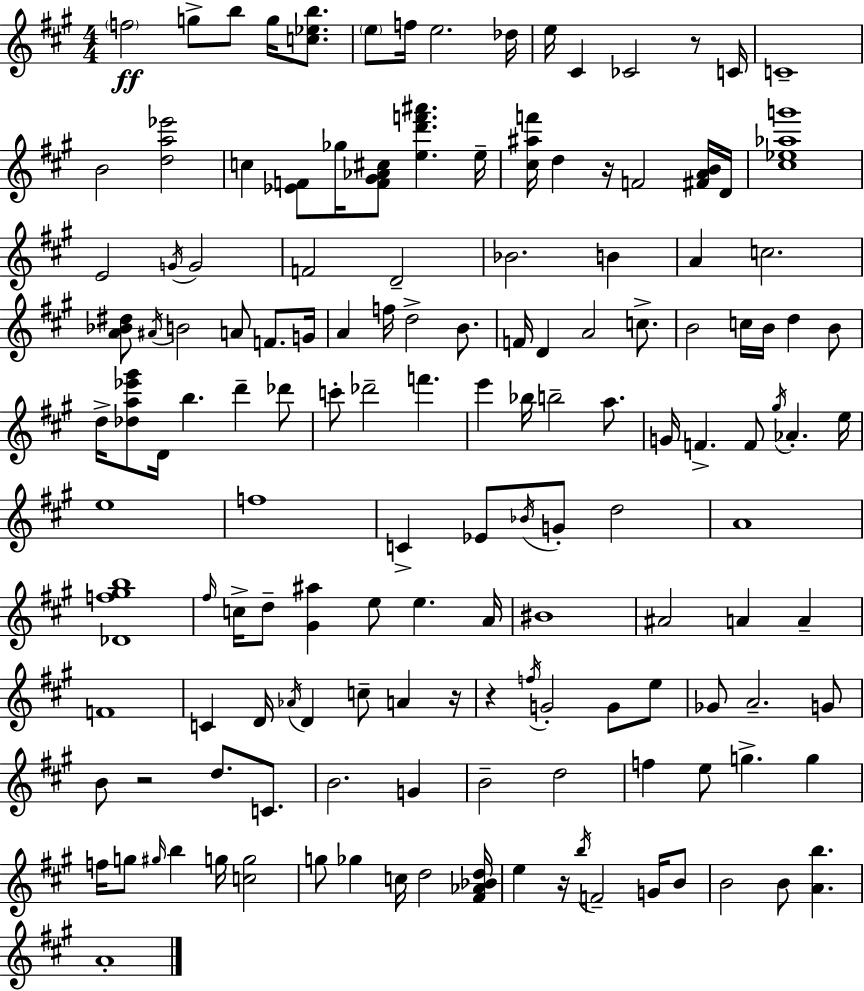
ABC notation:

X:1
T:
M:4/4
L:1/8
K:A
!ff!=f4 !accent!=g b =g/2 [=c_eb]3/2 | e =f/2 e6 _d/2 | e/2 C2 _C4 z =C/2 | !tenuto!=C8 |
B4 [da_e']4 | =c2 [_E=F] _g/2 [=F^G_A^c] [=ed'=f'^a']3 !tenuto!=e/2 | [c^a=f']/2 d2 z/2 =F4 [^F=AB]/2 D/2 | [c_e_a=g']8 |
E4 {/=G/2} =G4 | =F4 !tenuto!D4 | _B6 =B2 | A2 =c6 |
[A_B^d] {/^A/2} =B4 =A =F3/2 =G/2 | A2 =f/2 !accent!d4 B3/2 | =F/2 D2 A4 !accent!=c3/2 | B4 =c/2 B/2 d2 B |
!accent!d/2 [_da_e'g'] =D/2 b3 !tenuto!=d'2 _d' | .=c' !tenuto!_d'4 =f'3 | e'2 _b/2 !tenuto!=b4 a3/2 | =G/2 !accent!=F3 =F {/^g/2} ._A3 e/2 |
e8 | =f8 | !accent!=C2 _E {/_B/2} .=G d4 | A8 |
[_D=fgb]8 | {f/2} !accent!=c/2 !tenuto!d [G^a]2 e e3 =A/2 | ^B8 | ^A4 =A2 !tenuto!=A2 |
=F8 | =C2 D/2 {/_A/2} D2 !tenuto!=c =A2 z/2 | z2 {/=f/2} .=G4 =G e | _G !tenuto!A6 =G |
B z4 d3/2 =C3/2 | B6 =G2 | !tenuto!B4 d4 | =f2 e !accent!=g3 =g2 |
=f/2 =g {^g/2} b2 =g/2 [=c=g]4 | =g _g2 =c/2 d4 [F_A_Bd]/2 | e2 z/2 {/b/2} !tenuto!=F4 =G/2 B | B4 B [Ab]3 |
.A8 |]